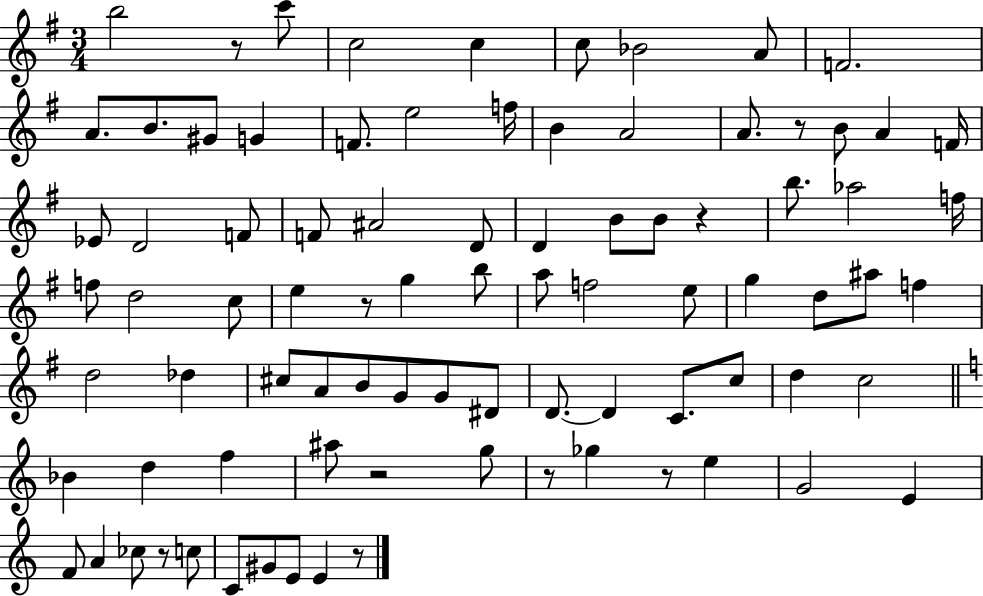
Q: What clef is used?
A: treble